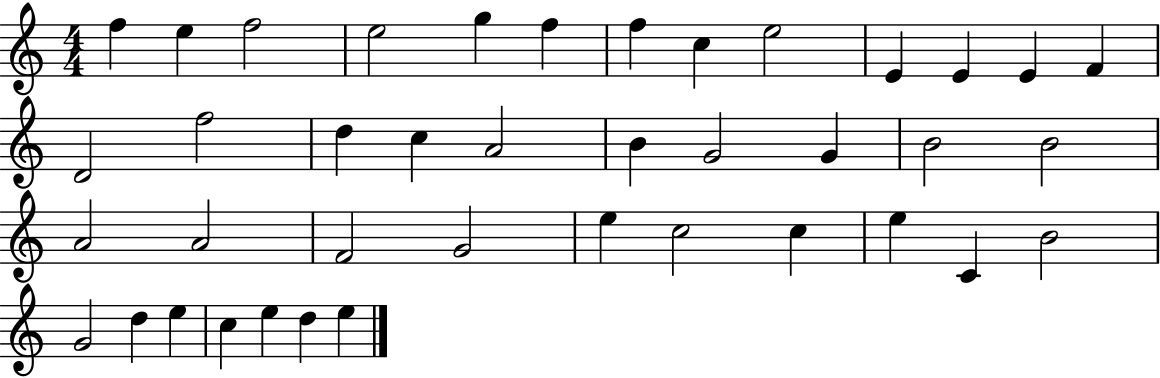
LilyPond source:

{
  \clef treble
  \numericTimeSignature
  \time 4/4
  \key c \major
  f''4 e''4 f''2 | e''2 g''4 f''4 | f''4 c''4 e''2 | e'4 e'4 e'4 f'4 | \break d'2 f''2 | d''4 c''4 a'2 | b'4 g'2 g'4 | b'2 b'2 | \break a'2 a'2 | f'2 g'2 | e''4 c''2 c''4 | e''4 c'4 b'2 | \break g'2 d''4 e''4 | c''4 e''4 d''4 e''4 | \bar "|."
}